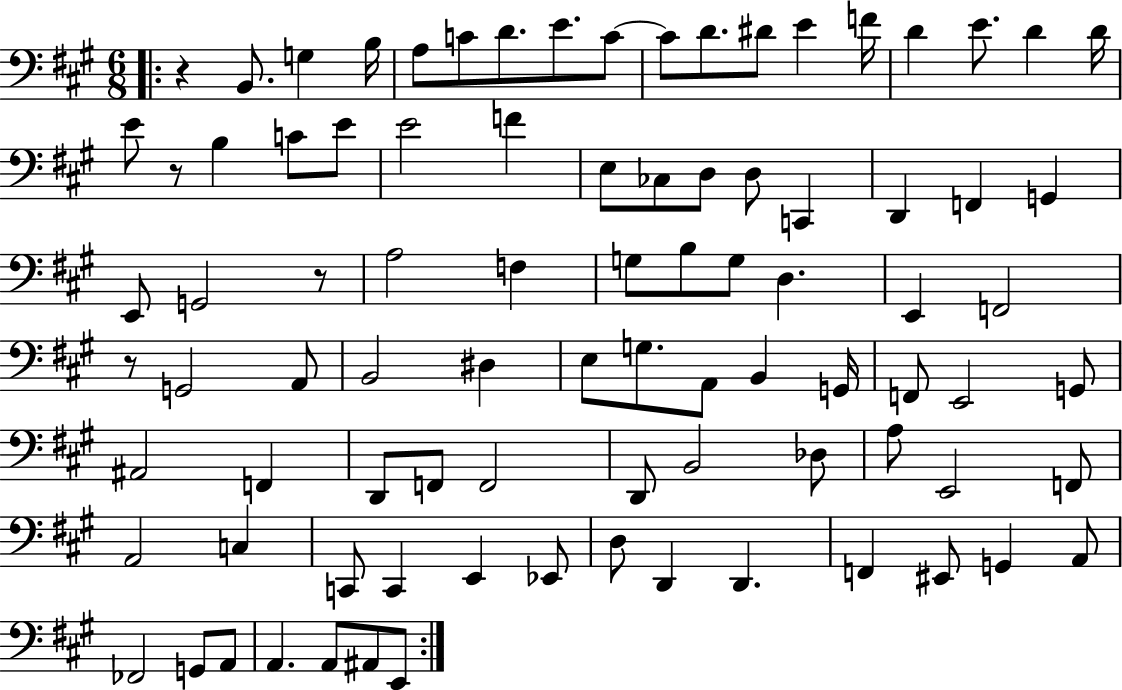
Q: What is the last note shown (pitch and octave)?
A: E2